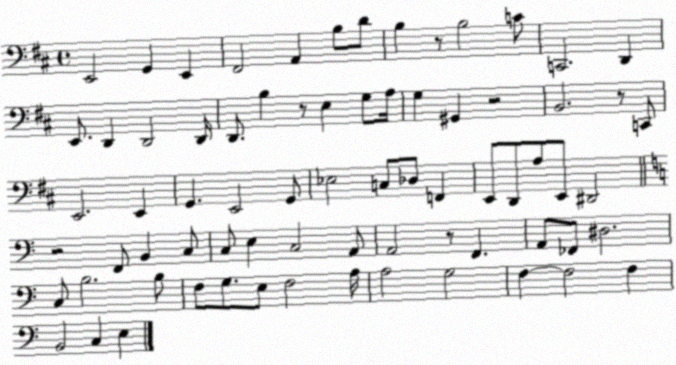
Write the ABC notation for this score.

X:1
T:
M:C
L:1/8
K:D clef=bass
E,,4 G,,2 E,,2 | F,,4 A,,2 B, D | B,2 z B,4 =C | =C,,6 D,,2 |
E,,3/2 D,,2 D,,4 D,,/2 | D,,3/2 B,2 z E,2 G, A,/2 | G,2 ^G,,2 z4 | B,,6 z =C,, |
E,,6 E,,2 | G,,3 E,,4 G,, | _E,4 =C, _D, =F,,2 | E,, D,, A, E,, ^D,,4 ||
K:C clef=bass
z4 F,, B,,2 C, | C, E,2 C,4 A,, | A,,4 z F,,3 | A,, _F,, ^D,6 |
C, B,6 B, | F, G,3/2 E, F,4 A,/2 | A,4 G,4 | F,2- F,4 F,2 |
B,,4 C,2 E,2 |]